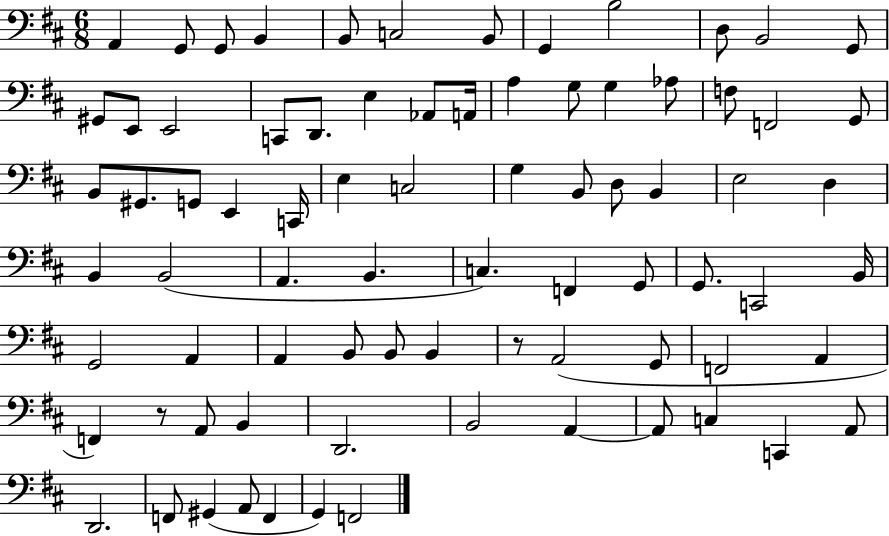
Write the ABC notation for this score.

X:1
T:
M:6/8
L:1/8
K:D clef=bass
A,,2 G,, G,, B,,2 | B,, =C,4 B,, | G,,2 B,4 | D, B,,4 G,, |
^G,, E,, E,,4 | =C,, D,,3/2 E,2 _A,, =A,,/2 | A,2 G, G,2 _A, | =F, =F,,4 G,, |
B,, ^G,,3/2 =G,, E,,2 =C,,/2 | E,2 =C,4 | G,2 B,, D, B,,2 | E,4 D,2 |
B,,2 (B,,4 | A,,3 B,,3 | =C,3) =F,,2 G,, | G,,3/2 =C,,4 B,,/2 |
G,,4 A,,2 | A,,2 B,, B,, B,,2 | z (A,,4 G,, | =F,,4 A,,2 |
=F,,2) z A,, B,,2 | D,,6 | B,,4 A,,2- | A,, =C,2 =C,,2 A,, |
D,,6 | =F,, (^G,,2 A,, =F,,2 | G,,2) =F,,4 |]